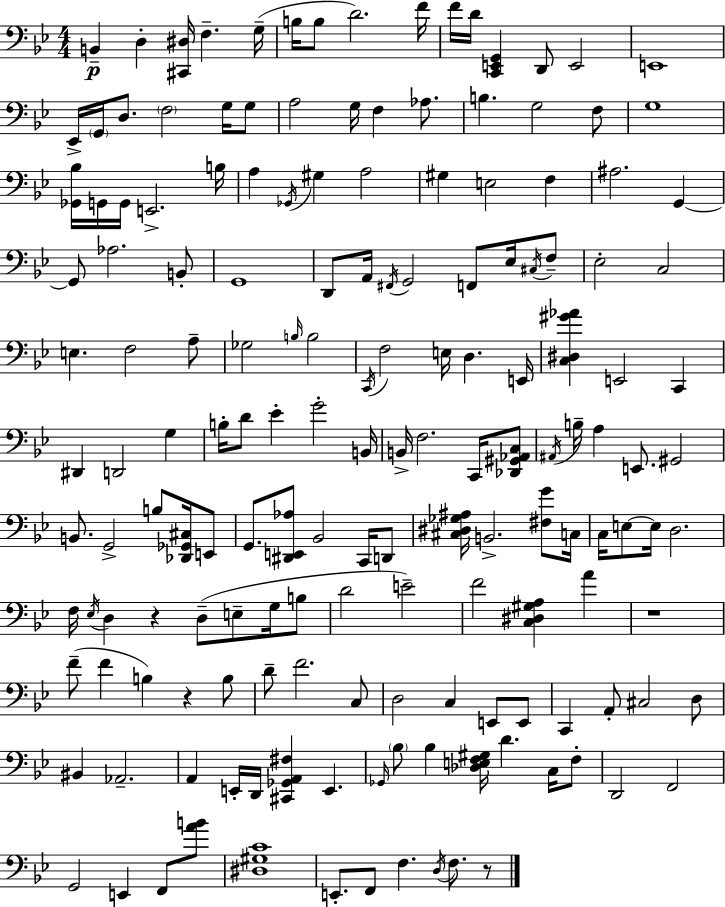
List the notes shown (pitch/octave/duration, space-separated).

B2/q D3/q [C#2,D#3]/s F3/q. G3/s B3/s B3/e D4/h. F4/s F4/s D4/s [C2,E2,G2]/q D2/e E2/h E2/w Eb2/s G2/s D3/e. F3/h G3/s G3/e A3/h G3/s F3/q Ab3/e. B3/q. G3/h F3/e G3/w [Gb2,Bb3]/s G2/s G2/s E2/h. B3/s A3/q {Gb2/s} G#3/q A3/h G#3/q E3/h F3/q A#3/h. G2/q G2/e Ab3/h. B2/e G2/w D2/e A2/s {F#2/s} G2/h F2/e Eb3/s {C#3/s} F3/e Eb3/h C3/h E3/q. F3/h A3/e Gb3/h {B3/s} B3/h {C2/s} F3/h E3/s D3/q. E2/s [C3,D#3,G#4,Ab4]/q E2/h C2/q D#2/q D2/h G3/q B3/s D4/e Eb4/q G4/h B2/s B2/s F3/h. C2/s [Db2,G#2,Ab2,C3]/e {A#2/s} B3/s A3/q E2/e. G#2/h B2/e. G2/h B3/e [Db2,Gb2,C#3]/s E2/e G2/e. [D#2,E2,Ab3]/e Bb2/h C2/s D2/e [C#3,D#3,Gb3,A#3]/s B2/h. [F#3,G4]/e C3/s C3/s E3/e E3/s D3/h. F3/s {Eb3/s} D3/q R/q D3/e E3/e G3/s B3/e D4/h E4/h F4/h [C3,D#3,G#3,A3]/q A4/q R/w F4/e F4/q B3/q R/q B3/e D4/e F4/h. C3/e D3/h C3/q E2/e E2/e C2/q A2/e C#3/h D3/e B#2/q Ab2/h. A2/q E2/s D2/s [C#2,Gb2,A2,F#3]/q E2/q. {Gb2/s} Bb3/e Bb3/q [Db3,E3,F3,G#3]/s D4/q. C3/s F3/e D2/h F2/h G2/h E2/q F2/e [A4,B4]/e [D#3,G#3,C4]/w E2/e. F2/e F3/q. {D3/s} F3/e. R/e